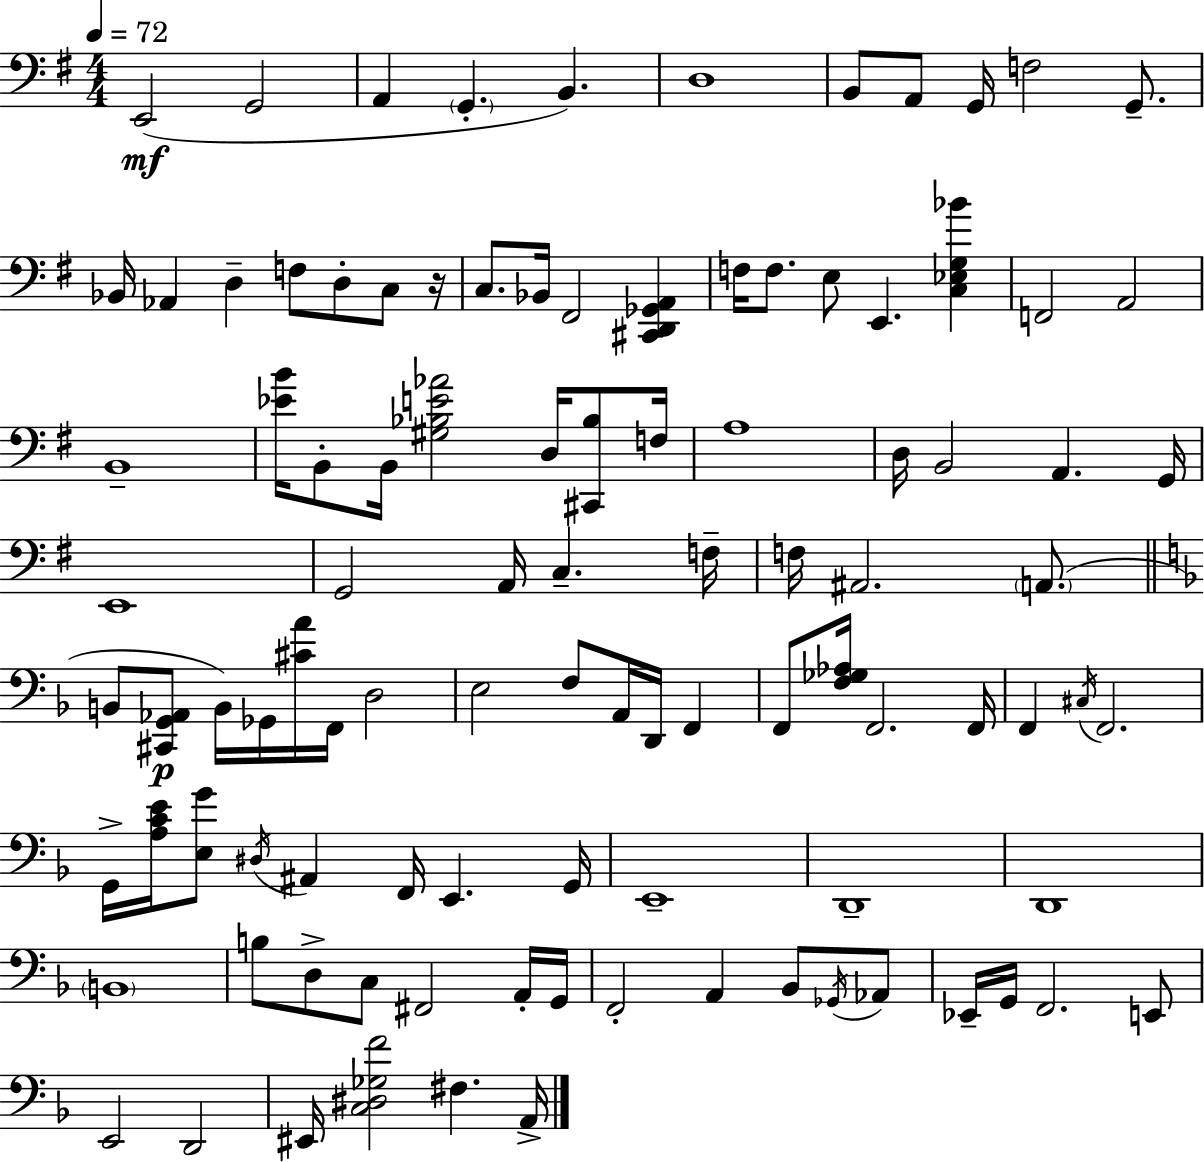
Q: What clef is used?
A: bass